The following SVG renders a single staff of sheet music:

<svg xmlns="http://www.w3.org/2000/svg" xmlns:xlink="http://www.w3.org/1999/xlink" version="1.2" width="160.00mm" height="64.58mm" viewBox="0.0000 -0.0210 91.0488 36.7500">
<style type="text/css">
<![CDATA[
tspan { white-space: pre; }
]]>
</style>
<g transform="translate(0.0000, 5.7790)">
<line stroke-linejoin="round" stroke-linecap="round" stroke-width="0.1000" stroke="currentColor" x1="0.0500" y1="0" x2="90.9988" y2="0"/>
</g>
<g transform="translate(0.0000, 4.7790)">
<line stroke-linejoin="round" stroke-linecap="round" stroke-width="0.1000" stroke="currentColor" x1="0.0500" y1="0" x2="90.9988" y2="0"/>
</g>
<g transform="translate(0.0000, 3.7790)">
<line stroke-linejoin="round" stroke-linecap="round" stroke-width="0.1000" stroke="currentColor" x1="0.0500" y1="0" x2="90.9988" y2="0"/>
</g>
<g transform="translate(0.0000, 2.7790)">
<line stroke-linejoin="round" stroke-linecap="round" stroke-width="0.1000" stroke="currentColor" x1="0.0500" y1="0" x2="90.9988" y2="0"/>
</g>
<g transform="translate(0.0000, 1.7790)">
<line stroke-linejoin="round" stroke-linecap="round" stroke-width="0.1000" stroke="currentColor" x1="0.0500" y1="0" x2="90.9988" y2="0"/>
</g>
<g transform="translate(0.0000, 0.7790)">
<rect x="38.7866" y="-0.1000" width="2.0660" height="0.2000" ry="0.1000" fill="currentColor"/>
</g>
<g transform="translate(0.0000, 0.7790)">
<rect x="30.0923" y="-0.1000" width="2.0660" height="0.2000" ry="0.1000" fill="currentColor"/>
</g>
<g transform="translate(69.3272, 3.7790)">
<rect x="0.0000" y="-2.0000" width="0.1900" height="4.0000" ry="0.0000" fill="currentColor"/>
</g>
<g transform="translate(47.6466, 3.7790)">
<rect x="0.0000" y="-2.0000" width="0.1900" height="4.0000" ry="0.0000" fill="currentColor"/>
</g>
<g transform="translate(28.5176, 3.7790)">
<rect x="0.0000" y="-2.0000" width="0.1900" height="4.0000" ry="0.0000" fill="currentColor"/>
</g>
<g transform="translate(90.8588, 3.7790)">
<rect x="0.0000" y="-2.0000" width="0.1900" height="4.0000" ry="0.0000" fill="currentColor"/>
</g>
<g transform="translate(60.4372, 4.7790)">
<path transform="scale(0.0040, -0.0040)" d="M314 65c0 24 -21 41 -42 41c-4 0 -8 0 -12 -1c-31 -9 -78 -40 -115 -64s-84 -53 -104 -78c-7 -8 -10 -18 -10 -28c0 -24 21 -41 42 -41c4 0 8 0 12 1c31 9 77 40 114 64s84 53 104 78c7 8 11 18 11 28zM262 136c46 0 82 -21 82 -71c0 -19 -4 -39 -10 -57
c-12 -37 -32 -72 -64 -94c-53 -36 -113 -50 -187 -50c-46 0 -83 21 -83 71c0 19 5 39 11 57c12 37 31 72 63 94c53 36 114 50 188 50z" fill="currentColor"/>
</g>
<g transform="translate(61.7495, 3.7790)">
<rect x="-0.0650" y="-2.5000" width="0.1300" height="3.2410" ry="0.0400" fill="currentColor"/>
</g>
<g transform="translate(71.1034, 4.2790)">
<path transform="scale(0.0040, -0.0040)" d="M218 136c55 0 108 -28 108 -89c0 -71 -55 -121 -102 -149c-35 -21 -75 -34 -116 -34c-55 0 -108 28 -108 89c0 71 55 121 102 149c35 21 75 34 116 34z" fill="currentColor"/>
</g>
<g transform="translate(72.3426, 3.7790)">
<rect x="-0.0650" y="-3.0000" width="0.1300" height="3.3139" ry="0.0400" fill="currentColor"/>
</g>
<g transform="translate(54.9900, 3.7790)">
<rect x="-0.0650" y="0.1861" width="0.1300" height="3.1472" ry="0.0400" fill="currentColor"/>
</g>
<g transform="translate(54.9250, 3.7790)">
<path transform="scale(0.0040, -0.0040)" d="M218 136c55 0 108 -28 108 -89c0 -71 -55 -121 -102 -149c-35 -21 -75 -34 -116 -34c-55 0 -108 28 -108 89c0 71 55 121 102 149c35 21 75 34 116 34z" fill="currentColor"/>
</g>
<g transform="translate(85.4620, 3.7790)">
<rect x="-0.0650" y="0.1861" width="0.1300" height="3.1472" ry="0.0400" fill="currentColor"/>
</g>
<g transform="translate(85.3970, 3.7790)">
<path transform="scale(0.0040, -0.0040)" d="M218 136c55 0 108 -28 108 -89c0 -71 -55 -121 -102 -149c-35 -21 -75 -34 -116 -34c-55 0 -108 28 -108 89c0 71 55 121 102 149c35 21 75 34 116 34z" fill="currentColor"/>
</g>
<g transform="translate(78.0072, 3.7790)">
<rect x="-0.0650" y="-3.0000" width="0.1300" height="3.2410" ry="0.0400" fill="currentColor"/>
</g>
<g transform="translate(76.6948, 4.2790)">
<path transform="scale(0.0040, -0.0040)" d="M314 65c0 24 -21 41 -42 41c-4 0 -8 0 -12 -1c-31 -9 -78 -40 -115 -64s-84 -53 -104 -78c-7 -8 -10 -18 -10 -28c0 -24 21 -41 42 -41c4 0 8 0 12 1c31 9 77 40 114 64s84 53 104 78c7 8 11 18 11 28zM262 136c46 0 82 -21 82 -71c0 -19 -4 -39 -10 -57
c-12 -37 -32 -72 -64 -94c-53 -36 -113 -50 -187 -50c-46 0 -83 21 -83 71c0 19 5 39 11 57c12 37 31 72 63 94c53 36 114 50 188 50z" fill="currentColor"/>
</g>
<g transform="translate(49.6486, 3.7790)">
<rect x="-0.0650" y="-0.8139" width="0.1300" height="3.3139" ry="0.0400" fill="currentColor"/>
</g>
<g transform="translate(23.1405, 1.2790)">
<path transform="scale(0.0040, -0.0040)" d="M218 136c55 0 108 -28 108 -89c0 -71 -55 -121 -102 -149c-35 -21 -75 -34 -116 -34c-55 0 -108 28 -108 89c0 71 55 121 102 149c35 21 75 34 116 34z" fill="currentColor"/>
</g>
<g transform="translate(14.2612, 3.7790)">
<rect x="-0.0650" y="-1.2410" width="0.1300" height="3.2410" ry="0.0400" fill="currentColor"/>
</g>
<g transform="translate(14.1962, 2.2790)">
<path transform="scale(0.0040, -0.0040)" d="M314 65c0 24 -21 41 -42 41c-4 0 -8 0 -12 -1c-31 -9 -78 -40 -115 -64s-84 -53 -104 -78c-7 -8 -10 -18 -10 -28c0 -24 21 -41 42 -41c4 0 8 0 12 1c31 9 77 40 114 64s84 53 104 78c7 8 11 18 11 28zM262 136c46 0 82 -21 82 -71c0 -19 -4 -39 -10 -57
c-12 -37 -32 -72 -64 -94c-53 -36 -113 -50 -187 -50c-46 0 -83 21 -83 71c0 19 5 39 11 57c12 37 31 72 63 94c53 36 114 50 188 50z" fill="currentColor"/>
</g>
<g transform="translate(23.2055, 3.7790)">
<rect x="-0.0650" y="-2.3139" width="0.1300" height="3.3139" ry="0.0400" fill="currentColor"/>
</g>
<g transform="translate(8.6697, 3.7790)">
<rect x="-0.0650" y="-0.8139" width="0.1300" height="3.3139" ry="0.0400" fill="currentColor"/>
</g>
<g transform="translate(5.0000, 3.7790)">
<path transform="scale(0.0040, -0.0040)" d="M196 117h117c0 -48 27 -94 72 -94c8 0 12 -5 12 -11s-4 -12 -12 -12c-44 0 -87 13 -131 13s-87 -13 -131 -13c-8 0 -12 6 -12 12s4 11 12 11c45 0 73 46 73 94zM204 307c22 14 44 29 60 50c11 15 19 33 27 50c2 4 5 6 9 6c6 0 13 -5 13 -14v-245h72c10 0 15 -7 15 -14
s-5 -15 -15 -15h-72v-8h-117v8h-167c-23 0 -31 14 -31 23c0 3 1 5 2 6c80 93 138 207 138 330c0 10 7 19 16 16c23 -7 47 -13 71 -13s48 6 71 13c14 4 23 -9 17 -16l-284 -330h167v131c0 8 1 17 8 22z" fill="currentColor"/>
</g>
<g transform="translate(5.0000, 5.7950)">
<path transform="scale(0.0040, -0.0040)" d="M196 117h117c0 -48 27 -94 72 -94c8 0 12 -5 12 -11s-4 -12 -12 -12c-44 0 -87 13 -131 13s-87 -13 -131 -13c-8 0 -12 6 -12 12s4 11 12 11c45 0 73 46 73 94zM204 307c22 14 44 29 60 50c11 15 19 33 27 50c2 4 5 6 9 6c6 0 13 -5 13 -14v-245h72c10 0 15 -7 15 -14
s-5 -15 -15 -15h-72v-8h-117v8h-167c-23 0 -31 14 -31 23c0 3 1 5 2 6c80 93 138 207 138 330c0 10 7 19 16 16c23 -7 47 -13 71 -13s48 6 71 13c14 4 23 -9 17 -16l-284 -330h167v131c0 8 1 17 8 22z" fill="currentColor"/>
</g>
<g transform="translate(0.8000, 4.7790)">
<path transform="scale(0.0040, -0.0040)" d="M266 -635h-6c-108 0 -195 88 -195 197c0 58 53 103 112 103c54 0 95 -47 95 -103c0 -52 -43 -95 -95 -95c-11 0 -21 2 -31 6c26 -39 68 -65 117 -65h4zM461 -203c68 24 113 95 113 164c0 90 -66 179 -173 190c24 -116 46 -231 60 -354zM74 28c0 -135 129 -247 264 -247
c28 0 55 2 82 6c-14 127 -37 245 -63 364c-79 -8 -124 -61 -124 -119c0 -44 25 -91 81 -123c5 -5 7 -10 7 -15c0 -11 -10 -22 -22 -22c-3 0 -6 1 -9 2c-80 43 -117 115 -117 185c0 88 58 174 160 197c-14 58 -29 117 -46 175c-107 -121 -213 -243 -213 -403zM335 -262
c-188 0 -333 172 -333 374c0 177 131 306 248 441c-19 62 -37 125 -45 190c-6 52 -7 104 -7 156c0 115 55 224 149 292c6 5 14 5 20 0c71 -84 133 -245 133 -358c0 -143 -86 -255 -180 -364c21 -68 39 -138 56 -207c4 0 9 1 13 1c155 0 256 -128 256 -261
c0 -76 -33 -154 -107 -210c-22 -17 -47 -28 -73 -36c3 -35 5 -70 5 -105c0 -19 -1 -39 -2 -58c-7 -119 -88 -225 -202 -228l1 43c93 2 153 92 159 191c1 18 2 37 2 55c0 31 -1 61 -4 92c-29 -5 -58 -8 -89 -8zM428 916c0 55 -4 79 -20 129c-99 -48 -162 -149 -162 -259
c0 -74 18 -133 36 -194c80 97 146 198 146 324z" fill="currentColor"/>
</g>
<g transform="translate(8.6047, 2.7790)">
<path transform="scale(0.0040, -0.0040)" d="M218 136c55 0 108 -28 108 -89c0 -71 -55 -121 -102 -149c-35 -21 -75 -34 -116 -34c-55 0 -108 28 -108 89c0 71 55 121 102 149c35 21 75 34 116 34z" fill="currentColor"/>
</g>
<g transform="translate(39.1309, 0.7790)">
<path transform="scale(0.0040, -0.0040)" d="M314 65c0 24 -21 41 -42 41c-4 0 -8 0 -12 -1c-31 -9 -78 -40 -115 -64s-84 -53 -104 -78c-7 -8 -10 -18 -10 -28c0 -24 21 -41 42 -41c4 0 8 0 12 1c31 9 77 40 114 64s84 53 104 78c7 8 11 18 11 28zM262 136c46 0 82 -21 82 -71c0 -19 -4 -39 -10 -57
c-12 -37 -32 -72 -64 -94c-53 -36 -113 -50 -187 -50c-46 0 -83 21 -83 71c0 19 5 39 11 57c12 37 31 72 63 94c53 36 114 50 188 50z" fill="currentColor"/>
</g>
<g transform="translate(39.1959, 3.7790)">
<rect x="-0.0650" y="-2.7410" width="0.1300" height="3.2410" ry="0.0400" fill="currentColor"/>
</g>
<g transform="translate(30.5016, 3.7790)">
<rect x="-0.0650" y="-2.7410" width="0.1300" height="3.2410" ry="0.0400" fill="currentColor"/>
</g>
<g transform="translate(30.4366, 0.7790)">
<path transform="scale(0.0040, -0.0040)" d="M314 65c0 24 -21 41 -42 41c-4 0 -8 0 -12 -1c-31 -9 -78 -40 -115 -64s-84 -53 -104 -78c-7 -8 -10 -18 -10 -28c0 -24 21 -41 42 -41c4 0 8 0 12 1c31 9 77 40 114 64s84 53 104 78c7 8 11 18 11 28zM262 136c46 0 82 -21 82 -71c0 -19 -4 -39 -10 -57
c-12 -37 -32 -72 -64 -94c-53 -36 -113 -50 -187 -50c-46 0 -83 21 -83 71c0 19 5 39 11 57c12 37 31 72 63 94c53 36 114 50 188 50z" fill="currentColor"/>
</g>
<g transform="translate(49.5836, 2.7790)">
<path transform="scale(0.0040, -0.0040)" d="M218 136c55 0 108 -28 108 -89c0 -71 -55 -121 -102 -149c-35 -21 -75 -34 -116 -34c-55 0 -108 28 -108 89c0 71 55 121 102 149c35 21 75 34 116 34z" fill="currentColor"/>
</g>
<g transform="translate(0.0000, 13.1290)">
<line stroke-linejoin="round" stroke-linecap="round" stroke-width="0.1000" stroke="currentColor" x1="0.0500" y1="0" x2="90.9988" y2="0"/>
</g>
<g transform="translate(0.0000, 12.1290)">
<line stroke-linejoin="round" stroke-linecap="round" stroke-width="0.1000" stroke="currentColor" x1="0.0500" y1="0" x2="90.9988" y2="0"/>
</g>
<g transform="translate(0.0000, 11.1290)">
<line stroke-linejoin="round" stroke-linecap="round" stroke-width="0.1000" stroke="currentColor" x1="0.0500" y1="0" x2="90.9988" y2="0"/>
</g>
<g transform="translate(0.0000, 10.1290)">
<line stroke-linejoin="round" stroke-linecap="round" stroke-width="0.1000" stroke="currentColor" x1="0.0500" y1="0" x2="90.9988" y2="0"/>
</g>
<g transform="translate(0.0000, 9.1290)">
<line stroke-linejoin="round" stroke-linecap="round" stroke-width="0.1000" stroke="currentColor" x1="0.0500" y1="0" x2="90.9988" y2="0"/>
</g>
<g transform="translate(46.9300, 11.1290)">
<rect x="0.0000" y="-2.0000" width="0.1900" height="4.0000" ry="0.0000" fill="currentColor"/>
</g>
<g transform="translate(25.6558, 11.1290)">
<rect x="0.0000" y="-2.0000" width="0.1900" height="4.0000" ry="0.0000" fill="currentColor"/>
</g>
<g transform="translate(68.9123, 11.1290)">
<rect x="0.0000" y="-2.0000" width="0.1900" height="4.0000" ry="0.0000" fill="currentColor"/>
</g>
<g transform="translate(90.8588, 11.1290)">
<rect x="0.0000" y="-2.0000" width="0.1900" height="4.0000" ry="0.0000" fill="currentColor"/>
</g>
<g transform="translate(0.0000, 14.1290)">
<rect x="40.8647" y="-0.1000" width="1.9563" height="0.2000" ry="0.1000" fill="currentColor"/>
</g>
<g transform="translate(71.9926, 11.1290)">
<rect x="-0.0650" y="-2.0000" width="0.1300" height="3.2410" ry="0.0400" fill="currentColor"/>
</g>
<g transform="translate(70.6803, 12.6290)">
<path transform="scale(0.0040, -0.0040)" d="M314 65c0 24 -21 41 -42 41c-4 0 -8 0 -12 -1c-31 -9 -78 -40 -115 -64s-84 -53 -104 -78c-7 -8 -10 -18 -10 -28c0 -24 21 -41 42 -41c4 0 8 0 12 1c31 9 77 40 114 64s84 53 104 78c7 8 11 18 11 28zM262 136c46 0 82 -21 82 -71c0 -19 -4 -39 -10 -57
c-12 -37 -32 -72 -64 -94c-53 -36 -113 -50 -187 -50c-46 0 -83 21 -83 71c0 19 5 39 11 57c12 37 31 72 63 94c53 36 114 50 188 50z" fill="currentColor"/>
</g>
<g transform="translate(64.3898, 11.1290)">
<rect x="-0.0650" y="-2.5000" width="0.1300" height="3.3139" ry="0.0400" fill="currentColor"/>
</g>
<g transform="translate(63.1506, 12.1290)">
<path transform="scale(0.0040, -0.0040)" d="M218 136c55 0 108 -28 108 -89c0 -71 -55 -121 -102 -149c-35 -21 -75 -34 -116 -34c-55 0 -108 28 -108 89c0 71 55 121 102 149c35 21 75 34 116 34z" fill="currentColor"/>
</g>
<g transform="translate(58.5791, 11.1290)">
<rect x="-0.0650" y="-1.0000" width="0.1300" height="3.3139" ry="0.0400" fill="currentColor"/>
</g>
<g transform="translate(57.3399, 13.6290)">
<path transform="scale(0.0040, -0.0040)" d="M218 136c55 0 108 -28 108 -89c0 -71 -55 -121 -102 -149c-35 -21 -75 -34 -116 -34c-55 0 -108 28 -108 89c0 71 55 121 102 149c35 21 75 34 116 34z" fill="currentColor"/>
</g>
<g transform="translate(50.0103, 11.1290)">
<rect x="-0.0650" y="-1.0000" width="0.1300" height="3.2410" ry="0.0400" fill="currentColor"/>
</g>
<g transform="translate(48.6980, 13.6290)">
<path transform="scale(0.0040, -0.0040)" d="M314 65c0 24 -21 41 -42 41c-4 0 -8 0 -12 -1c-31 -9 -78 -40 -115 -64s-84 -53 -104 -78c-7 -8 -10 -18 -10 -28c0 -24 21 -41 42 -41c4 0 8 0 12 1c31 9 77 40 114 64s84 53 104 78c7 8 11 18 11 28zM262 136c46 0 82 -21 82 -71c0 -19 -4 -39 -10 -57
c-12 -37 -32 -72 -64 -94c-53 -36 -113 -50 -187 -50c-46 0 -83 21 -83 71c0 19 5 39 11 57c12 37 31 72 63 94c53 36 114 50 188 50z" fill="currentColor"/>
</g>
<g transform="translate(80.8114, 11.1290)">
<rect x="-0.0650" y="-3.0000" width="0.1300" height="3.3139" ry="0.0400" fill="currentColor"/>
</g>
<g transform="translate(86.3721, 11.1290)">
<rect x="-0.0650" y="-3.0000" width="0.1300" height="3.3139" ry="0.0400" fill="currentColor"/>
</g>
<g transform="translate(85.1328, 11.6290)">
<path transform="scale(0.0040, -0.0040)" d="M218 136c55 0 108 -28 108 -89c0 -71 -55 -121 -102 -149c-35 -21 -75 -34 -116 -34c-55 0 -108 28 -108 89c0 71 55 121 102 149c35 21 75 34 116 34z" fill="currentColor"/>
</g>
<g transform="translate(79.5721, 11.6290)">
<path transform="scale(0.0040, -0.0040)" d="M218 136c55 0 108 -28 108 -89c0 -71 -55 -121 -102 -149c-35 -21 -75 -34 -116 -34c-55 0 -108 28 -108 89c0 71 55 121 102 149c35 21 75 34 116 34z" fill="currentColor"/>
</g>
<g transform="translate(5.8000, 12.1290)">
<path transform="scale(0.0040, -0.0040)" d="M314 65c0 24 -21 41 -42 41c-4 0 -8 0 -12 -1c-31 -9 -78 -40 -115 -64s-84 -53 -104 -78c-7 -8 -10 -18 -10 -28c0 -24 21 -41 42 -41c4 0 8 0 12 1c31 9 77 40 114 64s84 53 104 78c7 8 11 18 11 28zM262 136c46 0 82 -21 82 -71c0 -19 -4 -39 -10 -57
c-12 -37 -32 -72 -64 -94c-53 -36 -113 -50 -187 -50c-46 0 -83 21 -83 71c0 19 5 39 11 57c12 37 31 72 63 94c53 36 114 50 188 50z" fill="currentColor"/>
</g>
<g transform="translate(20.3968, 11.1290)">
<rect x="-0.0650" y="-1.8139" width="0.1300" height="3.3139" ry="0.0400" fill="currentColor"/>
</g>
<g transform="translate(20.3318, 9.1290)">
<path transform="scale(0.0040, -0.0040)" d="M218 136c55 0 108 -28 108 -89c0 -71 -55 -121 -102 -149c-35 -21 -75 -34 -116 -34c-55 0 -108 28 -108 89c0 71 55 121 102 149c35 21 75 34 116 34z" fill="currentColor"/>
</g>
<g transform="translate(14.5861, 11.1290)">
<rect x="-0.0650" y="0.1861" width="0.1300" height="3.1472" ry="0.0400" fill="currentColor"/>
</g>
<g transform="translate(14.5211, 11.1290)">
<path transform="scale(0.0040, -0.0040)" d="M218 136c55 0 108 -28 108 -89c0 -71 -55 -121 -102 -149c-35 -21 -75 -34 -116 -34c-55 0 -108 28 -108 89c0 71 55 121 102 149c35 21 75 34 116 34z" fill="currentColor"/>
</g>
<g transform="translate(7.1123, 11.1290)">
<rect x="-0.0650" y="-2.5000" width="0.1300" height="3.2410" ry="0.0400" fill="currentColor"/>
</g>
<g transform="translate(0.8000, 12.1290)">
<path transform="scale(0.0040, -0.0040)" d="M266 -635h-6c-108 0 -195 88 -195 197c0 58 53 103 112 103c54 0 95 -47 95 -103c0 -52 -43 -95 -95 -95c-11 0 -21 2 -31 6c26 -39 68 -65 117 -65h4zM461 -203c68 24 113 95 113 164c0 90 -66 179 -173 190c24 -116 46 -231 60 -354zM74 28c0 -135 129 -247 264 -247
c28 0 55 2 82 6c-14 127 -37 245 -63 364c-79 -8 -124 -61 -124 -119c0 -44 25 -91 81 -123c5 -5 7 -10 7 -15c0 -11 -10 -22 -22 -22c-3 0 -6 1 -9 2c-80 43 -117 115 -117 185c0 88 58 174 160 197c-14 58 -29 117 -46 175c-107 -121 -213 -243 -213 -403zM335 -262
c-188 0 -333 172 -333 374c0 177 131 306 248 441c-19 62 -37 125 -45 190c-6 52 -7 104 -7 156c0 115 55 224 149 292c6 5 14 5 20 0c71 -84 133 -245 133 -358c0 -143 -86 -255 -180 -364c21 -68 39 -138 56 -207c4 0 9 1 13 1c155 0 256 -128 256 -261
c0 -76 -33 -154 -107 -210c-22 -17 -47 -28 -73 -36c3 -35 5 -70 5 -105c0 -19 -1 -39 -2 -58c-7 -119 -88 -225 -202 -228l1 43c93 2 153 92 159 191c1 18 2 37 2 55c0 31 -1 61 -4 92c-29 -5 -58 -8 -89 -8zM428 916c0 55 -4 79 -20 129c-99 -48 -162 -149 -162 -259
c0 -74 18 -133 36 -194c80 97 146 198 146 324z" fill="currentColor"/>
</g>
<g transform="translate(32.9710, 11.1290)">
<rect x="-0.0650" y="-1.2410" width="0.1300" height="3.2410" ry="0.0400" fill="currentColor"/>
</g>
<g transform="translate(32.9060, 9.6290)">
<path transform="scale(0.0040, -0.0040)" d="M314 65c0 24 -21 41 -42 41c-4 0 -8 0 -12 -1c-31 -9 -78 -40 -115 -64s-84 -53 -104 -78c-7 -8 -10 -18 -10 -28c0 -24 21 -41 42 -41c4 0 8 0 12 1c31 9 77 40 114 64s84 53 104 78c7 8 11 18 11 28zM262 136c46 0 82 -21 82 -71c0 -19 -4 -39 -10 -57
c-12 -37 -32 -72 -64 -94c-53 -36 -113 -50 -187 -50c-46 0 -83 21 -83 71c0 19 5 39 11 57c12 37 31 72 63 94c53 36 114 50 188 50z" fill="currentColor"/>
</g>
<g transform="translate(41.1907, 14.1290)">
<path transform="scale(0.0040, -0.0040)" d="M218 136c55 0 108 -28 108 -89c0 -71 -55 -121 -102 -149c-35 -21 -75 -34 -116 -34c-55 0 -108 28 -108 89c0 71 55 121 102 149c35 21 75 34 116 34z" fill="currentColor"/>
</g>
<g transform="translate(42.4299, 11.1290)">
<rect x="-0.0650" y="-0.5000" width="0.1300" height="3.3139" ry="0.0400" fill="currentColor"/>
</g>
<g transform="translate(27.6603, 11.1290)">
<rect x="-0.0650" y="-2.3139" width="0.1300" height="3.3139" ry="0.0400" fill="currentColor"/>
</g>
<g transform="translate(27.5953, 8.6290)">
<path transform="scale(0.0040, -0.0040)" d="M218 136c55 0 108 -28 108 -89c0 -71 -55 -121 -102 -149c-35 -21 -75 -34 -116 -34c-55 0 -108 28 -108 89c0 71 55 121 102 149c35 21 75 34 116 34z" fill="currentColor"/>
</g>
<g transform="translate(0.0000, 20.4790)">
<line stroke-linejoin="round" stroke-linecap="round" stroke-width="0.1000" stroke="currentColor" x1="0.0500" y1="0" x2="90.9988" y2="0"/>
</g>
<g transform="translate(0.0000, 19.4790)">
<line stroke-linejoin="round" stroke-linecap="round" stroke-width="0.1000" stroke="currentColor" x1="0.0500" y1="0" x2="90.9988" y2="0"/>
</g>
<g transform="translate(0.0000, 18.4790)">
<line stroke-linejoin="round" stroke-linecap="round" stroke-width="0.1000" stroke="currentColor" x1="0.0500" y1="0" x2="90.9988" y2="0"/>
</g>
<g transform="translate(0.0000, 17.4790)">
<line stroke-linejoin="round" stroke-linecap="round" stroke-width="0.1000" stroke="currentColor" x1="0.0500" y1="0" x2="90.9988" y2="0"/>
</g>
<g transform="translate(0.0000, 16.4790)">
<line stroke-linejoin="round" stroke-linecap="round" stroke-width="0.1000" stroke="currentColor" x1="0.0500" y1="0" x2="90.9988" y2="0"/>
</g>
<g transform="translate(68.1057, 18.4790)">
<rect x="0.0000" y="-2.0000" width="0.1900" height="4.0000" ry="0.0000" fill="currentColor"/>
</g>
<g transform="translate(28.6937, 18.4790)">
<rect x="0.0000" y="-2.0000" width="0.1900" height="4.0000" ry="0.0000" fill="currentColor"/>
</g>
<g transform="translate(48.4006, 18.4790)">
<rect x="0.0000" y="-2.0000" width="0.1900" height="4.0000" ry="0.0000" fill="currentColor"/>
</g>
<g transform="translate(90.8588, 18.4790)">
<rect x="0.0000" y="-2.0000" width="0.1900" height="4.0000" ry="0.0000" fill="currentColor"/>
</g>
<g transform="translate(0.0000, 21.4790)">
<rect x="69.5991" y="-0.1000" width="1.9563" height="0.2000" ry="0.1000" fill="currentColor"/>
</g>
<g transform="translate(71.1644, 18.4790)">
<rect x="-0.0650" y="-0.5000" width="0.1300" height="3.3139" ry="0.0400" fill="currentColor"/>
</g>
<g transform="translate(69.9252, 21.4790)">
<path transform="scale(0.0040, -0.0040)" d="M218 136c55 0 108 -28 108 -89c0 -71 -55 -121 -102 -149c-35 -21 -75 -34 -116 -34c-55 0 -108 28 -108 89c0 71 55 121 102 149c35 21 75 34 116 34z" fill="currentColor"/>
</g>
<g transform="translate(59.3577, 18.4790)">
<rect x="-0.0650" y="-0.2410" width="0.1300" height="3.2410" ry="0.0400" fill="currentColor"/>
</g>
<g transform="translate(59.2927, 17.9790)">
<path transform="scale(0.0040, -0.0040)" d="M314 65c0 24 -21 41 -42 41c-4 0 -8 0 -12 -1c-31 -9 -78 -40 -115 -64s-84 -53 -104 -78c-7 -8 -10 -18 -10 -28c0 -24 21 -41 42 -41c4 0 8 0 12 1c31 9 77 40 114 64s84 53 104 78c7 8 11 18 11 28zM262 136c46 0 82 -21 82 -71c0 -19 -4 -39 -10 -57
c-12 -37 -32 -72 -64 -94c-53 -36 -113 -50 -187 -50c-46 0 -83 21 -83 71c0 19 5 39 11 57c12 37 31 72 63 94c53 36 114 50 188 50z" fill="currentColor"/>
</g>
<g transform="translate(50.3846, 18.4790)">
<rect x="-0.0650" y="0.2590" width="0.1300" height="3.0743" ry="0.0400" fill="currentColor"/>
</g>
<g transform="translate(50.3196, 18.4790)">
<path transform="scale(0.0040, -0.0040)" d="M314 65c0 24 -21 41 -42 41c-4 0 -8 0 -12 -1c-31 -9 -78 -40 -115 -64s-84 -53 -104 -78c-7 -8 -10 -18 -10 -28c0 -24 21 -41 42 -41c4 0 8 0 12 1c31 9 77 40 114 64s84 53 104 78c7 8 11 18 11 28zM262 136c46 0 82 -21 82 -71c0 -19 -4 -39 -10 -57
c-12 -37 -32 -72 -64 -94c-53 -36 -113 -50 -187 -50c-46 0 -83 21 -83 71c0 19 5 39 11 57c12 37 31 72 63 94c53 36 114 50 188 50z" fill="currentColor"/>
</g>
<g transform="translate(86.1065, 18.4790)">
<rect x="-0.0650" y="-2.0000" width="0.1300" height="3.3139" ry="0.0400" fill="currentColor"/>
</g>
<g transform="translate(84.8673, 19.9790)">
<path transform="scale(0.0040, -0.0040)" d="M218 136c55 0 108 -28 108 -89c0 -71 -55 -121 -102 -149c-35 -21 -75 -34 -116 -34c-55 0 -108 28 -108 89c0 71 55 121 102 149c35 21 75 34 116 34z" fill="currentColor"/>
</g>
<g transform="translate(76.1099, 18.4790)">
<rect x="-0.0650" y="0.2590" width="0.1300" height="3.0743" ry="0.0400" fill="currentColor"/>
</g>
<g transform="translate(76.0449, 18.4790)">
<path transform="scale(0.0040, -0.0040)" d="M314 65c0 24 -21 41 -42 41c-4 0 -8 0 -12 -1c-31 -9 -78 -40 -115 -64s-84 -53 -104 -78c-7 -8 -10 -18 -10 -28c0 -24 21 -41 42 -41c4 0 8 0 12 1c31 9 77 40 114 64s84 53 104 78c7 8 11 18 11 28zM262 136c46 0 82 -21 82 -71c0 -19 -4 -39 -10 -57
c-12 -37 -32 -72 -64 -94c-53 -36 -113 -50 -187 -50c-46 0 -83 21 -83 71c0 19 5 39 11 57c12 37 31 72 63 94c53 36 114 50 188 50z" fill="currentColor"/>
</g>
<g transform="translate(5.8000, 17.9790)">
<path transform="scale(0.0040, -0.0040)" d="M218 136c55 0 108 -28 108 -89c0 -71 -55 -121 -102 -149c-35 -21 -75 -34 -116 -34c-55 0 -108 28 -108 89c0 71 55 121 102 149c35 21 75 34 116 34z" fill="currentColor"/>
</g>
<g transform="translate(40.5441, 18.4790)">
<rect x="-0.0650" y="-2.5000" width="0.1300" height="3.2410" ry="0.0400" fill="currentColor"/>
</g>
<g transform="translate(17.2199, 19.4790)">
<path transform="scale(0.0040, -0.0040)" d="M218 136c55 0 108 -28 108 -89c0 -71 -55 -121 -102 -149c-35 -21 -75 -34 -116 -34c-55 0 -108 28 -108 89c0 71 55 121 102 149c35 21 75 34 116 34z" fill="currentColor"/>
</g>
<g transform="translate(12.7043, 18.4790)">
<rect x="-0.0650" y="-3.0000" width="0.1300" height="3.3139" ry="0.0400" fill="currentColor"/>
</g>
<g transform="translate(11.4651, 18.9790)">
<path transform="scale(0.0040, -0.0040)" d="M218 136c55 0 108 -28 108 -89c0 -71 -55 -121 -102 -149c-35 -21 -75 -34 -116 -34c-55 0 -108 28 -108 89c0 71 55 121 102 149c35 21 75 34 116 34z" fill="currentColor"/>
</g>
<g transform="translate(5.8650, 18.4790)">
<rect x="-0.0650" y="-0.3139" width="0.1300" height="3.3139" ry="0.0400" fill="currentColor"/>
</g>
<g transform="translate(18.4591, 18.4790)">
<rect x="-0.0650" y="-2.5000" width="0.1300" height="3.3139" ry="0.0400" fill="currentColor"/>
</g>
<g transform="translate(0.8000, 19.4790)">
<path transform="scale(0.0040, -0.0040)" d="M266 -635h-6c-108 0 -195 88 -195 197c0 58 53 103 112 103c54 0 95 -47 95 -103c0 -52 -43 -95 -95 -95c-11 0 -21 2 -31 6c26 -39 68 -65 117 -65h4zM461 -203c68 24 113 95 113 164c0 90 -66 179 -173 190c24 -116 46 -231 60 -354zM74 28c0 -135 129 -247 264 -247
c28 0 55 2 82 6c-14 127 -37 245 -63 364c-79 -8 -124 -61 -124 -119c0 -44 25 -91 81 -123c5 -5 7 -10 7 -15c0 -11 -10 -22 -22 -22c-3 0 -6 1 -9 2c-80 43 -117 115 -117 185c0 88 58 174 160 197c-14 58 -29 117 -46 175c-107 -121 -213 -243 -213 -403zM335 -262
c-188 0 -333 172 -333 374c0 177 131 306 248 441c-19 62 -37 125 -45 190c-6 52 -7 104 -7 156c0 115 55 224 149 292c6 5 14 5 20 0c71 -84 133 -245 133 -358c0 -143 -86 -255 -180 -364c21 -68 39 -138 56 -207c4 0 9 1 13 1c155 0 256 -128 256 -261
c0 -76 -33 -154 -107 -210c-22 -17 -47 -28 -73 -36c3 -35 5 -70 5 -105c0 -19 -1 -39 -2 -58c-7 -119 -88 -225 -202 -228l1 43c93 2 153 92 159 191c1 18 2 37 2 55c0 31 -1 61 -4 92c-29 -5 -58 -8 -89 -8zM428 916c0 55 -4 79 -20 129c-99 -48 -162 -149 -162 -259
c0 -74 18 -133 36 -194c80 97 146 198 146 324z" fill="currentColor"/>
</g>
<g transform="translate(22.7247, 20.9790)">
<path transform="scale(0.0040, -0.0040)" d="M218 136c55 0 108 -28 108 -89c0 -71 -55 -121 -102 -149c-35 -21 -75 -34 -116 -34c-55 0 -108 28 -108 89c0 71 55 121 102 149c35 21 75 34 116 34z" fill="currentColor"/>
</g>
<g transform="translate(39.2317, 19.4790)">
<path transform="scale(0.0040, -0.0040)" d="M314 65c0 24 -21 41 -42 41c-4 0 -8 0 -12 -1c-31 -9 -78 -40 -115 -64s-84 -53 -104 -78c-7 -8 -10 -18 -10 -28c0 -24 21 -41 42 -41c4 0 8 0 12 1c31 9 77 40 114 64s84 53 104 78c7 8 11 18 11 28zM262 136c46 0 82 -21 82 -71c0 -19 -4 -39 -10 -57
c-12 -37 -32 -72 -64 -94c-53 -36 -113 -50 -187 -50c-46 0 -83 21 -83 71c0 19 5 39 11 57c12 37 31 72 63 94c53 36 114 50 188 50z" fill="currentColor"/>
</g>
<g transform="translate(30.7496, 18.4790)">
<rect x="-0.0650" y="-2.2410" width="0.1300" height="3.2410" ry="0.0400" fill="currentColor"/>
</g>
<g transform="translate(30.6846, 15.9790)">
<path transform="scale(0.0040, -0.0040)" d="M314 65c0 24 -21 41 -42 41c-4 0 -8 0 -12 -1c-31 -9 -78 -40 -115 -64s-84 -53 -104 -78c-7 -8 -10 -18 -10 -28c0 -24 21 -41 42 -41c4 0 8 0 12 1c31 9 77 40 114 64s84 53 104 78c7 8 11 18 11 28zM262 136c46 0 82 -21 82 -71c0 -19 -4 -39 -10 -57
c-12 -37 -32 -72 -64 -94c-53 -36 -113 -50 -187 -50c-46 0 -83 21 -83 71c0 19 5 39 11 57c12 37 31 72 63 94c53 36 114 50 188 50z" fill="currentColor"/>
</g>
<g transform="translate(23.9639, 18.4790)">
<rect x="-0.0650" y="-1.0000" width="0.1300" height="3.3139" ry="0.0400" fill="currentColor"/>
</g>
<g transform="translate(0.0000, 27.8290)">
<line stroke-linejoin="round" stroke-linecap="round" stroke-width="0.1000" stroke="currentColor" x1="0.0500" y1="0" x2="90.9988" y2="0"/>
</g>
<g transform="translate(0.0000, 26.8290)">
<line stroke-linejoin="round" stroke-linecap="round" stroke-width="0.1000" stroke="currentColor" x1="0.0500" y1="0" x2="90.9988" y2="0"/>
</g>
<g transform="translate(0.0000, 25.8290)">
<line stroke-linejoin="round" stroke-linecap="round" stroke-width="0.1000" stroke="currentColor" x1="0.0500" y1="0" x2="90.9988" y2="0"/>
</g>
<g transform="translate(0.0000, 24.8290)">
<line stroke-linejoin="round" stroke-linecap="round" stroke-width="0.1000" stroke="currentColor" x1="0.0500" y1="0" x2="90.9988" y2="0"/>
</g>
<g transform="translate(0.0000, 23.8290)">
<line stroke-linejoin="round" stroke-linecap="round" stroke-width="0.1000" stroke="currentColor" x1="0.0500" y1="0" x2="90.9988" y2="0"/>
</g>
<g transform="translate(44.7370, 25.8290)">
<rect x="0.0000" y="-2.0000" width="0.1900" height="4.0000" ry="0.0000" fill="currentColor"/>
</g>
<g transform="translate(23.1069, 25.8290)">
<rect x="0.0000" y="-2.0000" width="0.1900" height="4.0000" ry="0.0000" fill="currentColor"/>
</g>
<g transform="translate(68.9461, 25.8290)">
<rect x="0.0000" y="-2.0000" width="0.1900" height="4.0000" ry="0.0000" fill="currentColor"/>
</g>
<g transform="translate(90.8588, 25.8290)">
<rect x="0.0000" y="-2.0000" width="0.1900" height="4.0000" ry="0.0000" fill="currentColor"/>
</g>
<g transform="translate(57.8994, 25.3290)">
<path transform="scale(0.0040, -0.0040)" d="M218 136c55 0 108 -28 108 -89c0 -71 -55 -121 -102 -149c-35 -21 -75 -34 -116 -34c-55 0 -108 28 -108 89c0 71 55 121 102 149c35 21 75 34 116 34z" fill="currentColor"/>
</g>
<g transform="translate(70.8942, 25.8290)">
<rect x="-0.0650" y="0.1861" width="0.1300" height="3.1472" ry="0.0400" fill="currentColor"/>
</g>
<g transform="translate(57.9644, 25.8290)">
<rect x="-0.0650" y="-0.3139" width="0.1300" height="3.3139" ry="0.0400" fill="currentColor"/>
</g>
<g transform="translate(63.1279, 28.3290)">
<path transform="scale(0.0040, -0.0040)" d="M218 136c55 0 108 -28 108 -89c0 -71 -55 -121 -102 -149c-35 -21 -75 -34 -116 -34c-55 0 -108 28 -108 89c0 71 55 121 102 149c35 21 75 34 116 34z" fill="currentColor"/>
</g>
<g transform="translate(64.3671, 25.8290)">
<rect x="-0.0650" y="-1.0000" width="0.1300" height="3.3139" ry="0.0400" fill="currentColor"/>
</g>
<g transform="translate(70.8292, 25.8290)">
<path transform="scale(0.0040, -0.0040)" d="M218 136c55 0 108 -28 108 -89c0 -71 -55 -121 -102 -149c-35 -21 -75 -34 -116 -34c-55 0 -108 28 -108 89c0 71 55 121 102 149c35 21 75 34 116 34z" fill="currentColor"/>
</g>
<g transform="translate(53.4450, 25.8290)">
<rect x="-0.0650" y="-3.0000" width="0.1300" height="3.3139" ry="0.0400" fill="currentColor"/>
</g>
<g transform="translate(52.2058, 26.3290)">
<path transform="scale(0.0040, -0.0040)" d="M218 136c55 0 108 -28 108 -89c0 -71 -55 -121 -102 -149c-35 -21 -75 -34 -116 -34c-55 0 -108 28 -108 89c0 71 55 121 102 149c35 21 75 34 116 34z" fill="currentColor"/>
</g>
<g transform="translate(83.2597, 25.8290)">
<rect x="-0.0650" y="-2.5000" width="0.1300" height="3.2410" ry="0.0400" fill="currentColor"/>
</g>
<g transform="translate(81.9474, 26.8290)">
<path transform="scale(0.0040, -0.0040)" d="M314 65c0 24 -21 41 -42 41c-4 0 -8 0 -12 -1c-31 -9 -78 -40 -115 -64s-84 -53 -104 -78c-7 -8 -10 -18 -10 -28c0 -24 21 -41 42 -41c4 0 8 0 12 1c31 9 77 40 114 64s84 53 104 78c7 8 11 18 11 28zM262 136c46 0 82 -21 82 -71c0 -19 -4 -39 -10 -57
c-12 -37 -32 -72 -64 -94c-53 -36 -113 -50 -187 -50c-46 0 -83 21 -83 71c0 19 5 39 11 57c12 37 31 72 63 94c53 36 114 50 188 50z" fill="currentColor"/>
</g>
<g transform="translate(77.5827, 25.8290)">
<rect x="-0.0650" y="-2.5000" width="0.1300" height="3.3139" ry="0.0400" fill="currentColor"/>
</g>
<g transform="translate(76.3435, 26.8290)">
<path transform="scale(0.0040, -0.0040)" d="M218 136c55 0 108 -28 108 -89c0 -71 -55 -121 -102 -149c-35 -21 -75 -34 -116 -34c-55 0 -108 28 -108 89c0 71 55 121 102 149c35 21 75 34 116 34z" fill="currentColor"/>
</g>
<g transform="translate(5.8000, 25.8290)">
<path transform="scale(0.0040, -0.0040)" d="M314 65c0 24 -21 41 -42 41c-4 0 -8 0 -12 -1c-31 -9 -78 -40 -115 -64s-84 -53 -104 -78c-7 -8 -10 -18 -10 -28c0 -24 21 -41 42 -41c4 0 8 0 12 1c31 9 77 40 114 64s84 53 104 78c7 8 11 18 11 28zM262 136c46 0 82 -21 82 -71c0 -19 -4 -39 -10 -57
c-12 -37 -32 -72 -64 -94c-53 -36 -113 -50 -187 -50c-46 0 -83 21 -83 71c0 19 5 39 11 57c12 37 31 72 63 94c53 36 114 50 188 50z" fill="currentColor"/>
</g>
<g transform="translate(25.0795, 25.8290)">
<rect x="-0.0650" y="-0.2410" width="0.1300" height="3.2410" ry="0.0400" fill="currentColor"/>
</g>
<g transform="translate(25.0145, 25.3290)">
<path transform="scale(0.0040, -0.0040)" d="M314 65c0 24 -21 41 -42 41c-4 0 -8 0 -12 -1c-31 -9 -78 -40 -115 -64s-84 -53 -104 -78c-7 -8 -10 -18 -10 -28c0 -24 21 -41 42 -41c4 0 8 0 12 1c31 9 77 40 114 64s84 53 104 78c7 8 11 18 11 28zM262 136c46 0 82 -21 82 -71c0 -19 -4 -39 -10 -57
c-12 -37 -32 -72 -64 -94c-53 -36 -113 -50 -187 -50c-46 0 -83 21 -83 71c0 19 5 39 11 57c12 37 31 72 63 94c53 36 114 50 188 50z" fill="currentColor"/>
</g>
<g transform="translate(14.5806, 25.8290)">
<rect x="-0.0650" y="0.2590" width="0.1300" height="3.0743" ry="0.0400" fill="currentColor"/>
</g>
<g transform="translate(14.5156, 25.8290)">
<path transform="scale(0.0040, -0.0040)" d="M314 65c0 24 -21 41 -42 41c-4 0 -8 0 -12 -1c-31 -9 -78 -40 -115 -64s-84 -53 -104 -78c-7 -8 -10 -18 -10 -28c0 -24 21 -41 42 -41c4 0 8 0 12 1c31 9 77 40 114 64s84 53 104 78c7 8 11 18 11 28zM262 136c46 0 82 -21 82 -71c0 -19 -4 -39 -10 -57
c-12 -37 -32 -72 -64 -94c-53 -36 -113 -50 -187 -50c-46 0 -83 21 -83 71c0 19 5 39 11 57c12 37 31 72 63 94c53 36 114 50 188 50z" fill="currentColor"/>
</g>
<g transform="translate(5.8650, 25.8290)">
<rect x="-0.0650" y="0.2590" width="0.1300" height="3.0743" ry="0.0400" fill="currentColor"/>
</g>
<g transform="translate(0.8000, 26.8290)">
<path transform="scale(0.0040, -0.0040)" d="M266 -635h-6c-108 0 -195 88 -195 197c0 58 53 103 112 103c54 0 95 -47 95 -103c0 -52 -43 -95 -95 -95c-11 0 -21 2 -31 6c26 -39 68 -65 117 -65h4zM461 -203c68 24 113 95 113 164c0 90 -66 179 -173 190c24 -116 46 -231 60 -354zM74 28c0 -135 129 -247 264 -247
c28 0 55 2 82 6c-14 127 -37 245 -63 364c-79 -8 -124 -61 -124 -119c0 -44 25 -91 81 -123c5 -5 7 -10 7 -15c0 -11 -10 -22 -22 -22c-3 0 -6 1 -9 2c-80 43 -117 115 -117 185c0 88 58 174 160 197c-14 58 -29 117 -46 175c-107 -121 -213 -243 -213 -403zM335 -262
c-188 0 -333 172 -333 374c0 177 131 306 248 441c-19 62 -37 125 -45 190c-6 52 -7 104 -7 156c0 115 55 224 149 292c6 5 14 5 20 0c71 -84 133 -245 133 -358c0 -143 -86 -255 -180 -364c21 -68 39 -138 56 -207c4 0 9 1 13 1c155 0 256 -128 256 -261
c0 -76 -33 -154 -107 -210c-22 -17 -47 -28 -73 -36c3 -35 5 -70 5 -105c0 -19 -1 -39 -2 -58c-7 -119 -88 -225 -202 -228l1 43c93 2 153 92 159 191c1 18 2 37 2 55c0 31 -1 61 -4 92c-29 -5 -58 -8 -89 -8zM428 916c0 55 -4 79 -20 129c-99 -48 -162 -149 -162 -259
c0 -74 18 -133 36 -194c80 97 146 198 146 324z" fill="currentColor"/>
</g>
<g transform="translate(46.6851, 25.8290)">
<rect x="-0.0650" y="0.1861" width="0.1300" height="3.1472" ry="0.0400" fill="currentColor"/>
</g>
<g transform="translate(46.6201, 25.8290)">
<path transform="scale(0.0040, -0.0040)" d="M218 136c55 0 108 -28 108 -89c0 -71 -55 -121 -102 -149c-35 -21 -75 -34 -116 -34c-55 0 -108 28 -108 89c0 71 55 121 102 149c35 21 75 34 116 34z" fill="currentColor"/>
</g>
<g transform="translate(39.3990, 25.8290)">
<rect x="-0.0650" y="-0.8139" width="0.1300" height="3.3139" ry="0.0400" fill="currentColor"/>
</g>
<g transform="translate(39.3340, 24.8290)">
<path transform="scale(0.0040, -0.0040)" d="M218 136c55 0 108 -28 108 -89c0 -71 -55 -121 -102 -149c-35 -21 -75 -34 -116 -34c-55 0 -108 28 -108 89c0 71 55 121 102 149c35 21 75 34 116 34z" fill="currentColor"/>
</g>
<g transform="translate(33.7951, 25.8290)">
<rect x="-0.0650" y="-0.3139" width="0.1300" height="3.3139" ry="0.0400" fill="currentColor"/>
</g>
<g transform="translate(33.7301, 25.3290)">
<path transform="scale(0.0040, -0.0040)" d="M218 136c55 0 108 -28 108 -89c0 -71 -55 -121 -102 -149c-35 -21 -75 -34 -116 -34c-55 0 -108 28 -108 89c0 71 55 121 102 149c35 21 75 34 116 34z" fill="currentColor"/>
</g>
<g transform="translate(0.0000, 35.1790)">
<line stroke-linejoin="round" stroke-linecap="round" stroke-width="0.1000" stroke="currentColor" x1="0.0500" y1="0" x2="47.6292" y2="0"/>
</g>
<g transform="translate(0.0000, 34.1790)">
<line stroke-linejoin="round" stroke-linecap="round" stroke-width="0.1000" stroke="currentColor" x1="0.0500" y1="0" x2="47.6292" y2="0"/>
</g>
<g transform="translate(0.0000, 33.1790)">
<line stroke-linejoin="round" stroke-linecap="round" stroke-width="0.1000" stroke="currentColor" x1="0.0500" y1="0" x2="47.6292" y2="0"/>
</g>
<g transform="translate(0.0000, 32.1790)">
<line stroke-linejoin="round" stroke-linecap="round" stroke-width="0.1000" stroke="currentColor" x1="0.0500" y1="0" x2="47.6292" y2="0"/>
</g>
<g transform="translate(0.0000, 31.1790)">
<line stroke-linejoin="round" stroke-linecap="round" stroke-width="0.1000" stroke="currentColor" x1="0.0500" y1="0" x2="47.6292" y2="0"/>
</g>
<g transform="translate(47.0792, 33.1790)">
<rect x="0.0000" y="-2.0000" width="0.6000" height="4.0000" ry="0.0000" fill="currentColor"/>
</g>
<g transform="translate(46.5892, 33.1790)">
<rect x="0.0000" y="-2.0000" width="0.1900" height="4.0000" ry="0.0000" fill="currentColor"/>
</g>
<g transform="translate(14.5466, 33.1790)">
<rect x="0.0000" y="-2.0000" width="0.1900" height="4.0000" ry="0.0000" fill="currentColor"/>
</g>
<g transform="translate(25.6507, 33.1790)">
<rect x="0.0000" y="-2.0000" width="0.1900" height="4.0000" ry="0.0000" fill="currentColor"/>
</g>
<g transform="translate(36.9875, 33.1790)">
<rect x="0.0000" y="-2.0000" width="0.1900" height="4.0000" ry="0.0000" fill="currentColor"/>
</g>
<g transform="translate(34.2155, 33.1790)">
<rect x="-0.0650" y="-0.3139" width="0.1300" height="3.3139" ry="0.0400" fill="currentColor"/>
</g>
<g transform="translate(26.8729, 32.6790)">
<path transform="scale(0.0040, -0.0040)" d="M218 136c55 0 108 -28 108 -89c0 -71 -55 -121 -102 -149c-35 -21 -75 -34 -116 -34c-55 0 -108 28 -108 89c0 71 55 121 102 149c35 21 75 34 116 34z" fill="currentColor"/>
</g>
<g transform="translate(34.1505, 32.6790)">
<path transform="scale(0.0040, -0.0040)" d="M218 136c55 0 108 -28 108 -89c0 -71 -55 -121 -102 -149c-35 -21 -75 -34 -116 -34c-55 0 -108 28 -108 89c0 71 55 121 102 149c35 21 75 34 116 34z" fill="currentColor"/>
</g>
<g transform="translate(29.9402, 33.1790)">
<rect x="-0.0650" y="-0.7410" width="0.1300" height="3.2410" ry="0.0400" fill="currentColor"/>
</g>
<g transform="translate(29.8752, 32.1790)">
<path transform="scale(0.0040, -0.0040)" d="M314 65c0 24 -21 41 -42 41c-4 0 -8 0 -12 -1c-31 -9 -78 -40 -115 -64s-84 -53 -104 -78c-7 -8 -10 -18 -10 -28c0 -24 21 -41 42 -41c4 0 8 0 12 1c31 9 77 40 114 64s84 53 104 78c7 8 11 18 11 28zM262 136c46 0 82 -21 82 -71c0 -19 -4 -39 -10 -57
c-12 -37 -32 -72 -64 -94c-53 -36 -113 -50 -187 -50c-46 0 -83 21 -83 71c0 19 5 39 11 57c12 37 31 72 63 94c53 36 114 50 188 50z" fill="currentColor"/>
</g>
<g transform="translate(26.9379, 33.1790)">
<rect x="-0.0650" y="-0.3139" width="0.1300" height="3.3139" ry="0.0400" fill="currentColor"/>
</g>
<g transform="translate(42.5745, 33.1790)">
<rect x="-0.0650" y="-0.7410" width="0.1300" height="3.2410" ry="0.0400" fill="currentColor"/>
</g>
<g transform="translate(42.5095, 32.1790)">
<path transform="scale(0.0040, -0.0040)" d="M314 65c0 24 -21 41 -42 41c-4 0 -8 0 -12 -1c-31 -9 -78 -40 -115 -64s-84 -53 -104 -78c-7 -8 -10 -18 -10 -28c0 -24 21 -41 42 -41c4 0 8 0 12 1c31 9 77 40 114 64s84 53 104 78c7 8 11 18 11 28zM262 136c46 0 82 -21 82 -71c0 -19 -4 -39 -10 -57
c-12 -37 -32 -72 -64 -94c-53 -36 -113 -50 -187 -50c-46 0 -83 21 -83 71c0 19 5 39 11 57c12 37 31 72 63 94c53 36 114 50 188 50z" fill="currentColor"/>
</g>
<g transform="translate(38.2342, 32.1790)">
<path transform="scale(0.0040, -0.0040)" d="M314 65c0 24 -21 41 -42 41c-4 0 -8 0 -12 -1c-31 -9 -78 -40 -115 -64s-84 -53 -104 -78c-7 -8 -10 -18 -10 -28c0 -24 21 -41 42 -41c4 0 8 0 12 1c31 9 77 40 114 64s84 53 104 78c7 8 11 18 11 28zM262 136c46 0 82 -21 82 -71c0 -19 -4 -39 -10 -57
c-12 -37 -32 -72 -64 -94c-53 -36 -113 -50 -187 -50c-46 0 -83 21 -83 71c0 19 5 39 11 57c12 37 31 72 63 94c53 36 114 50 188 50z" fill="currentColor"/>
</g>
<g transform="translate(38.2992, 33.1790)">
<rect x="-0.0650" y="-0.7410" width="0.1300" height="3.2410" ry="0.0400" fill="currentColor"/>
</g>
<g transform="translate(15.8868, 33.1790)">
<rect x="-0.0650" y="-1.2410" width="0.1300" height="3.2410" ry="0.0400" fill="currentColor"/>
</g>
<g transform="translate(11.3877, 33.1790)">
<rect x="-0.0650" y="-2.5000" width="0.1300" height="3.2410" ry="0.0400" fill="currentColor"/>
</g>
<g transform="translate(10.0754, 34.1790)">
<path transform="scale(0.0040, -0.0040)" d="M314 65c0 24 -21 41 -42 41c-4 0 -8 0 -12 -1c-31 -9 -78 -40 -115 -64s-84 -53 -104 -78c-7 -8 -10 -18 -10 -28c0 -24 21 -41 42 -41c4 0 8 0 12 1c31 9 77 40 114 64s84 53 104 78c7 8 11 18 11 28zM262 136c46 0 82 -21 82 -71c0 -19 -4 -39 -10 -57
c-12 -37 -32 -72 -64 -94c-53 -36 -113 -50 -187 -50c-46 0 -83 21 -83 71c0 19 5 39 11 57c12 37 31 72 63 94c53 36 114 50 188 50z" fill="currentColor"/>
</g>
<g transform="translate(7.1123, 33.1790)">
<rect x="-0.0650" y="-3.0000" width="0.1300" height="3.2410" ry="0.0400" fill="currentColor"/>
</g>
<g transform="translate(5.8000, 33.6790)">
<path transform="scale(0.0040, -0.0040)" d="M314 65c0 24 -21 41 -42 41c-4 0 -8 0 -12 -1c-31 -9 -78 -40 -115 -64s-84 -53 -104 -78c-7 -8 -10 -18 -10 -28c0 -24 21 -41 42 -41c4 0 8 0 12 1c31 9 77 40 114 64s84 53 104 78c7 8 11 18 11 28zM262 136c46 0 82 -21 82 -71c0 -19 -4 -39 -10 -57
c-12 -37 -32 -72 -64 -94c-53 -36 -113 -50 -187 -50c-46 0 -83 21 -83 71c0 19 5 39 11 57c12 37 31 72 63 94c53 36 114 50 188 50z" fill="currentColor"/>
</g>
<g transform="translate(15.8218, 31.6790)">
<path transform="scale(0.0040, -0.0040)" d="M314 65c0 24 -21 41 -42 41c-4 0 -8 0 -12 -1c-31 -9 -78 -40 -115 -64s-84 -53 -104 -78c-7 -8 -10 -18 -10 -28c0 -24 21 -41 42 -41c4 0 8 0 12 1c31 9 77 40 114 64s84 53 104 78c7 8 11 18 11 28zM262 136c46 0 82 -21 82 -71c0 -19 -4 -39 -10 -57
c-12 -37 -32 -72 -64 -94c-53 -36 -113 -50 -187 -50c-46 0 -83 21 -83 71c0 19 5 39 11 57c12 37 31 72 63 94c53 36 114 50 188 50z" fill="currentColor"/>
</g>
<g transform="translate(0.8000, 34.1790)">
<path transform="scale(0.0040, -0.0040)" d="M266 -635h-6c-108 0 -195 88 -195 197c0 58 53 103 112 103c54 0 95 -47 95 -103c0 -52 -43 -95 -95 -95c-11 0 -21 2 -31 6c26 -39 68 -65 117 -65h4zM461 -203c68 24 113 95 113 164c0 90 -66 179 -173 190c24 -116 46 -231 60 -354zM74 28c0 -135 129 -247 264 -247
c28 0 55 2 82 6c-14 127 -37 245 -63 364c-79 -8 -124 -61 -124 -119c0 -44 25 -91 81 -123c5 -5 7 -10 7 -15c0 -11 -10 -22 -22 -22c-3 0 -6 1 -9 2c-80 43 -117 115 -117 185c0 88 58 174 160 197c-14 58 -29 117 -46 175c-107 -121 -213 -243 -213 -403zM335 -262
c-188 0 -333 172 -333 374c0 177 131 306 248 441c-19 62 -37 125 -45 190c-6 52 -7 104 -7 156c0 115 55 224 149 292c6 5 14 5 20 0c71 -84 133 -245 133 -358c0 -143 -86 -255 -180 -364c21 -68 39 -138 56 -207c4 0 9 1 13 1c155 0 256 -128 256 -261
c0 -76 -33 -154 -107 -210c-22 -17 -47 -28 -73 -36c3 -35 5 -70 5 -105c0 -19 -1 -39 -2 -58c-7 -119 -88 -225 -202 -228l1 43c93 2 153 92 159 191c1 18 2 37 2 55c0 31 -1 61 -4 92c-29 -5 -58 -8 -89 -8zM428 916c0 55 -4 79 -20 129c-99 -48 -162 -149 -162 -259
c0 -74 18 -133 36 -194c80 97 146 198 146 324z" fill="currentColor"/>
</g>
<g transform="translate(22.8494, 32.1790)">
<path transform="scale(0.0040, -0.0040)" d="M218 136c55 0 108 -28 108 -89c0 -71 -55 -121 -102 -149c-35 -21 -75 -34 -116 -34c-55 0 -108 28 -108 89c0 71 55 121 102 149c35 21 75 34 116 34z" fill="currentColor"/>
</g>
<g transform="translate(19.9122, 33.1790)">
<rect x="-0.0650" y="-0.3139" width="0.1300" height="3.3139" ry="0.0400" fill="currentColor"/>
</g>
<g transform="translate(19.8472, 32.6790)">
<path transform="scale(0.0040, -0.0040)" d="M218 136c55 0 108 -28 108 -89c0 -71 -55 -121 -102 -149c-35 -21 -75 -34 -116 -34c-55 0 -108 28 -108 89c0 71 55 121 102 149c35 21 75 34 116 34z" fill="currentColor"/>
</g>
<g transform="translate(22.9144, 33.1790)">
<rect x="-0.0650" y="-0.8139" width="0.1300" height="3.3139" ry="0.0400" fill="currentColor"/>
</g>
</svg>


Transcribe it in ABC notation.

X:1
T:
M:4/4
L:1/8
K:C
d2 e4 g2 | a4 a4 | d2 B2 G4 | A2 A4 B2 |
G4 B2 f2 | g2 e4 C2 | D4 D2 G2 | F4 A2 A2 |
c2 A2 G2 D2 | g4 G4 | B4 c4 | C2 B4 F2 |
B4 B4 | c4 c2 d2 | B2 A2 c2 D2 | B2 G2 G4 |
A4 G4 | e4 c2 d2 | c2 d4 c2 | d4 d4 |]